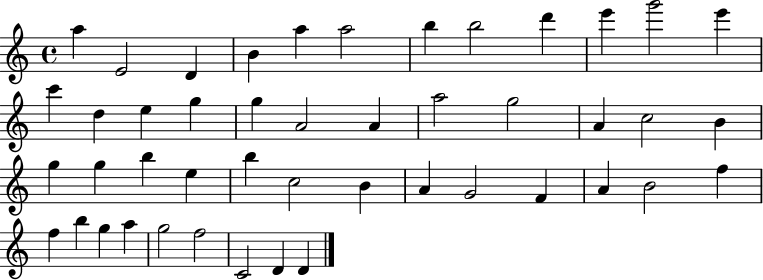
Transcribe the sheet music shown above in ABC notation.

X:1
T:
M:C
L:1/8
K:C
a2 E4 D2 | B2 a2 a4 | b2 b4 d'2 | e'2 g'4 e'2 |
c'2 d2 e2 g2 | g2 A4 A2 | a4 g4 | A2 c4 B2 |
g2 g2 b2 e2 | b2 c4 B2 | A2 G4 F2 | A2 B4 f2 |
f2 b2 g2 a2 | g4 f4 | C4 D2 D2 |]